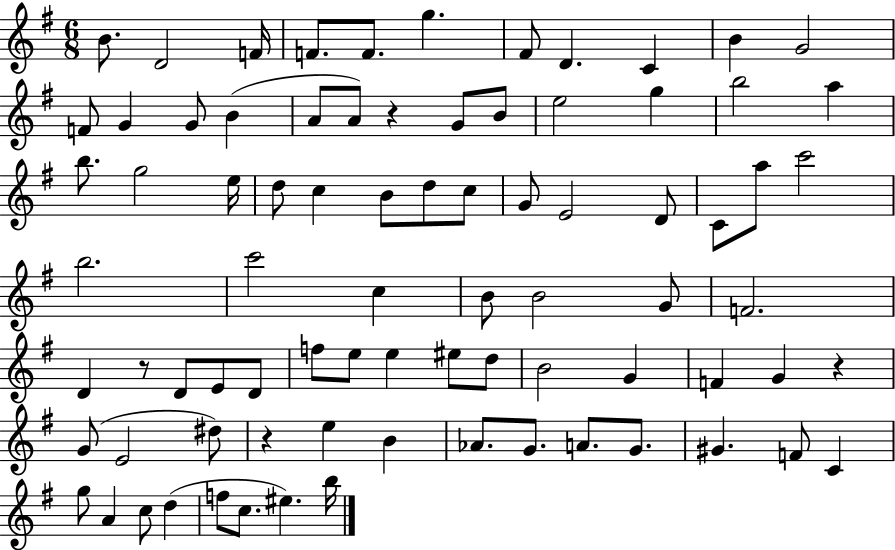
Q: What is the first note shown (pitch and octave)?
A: B4